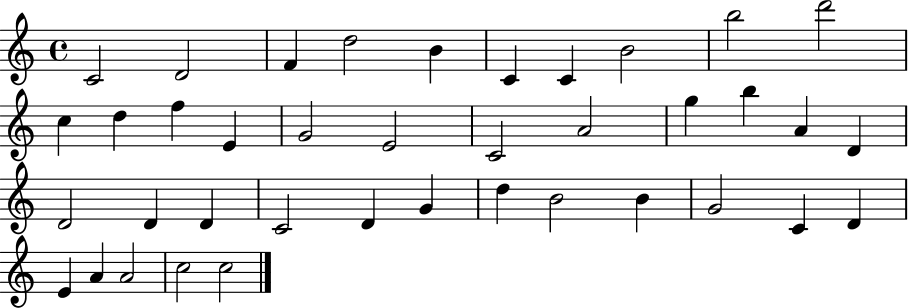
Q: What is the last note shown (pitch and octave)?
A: C5